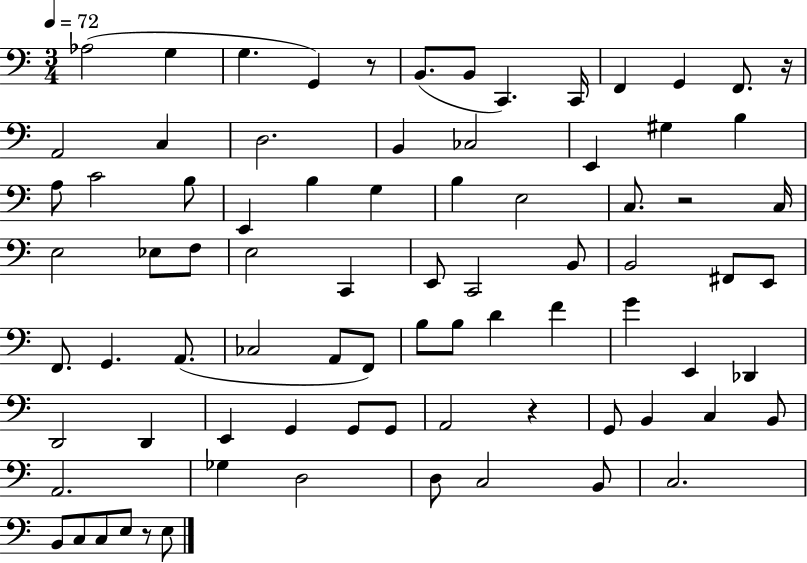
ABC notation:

X:1
T:
M:3/4
L:1/8
Q:1/4=72
K:C clef=bass
(_A,4 G,2 | G,3 G,,2) z | (B,,3/2 B,, C,,3) C,,/2 | F,,2 G,,2 F,,3/2 z/2 |
A,,4 C,2 | D,6 | B,,2 _C,4 | E,,2 ^G,2 B,2 |
A, C4 B, | E,,2 B,2 G,2 | B,2 E,4 | C,3/2 z4 C,/2 |
E,4 _E, F, | E,4 C,,2 | E,, C,,4 B,, | B,,4 ^F,, E,, |
F,,3/2 G,,3 (A,,3/2 | _C,4 A,, F,,) | B, B, D2 F2 | G2 E,,2 _D,,2 |
D,,4 D,,2 | E,,2 G,,2 G,, G,, | A,,4 z2 | G,, B,,2 C,2 B,, |
A,,6 | _G,2 D,4 | D, C,4 B,, | C,6 |
B,, C, C, E, z E, |]